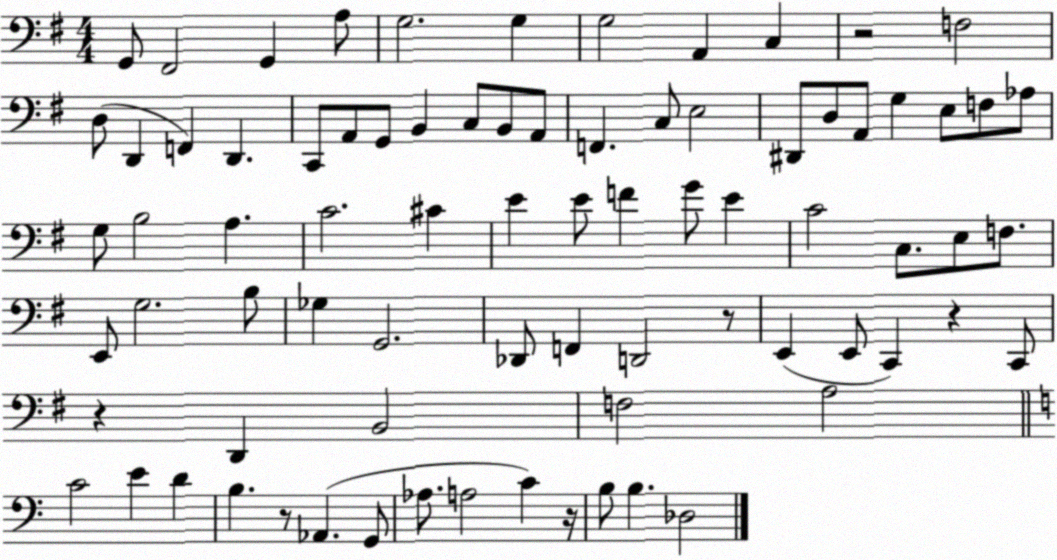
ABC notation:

X:1
T:
M:4/4
L:1/8
K:G clef=bass
G,, F,,4 G,,2 A, | G,6 G,2 | G,4 A,,2 C,2 | z4 =F,4 |
(D, D,,2 =F,,2) D,,3 | C,, A,, G,, B,,2 C, B,, A,, | =F,,3 C, E,4 | ^D,, =D, A,, G,2 E, =F, _A, |
G, B,4 A,3 | C6 ^C2 | E2 E =F2 G E2 | C4 C,3/2 E, =F,3/2 |
E,, G,6 B, | _G,2 =G,,6 | _D,, =F,,2 =D,,4 z | (E,,2 E,, C,,2) z2 C,, |
z2 D,,2 B,,4 | =F,4 A,4 ||
K:C clef=bass
C4 E2 D2 | B,3 z (_A,,3 G,, | _A,3/2 =A,4 C2) z/2 | B, B,3 _D,4 |]